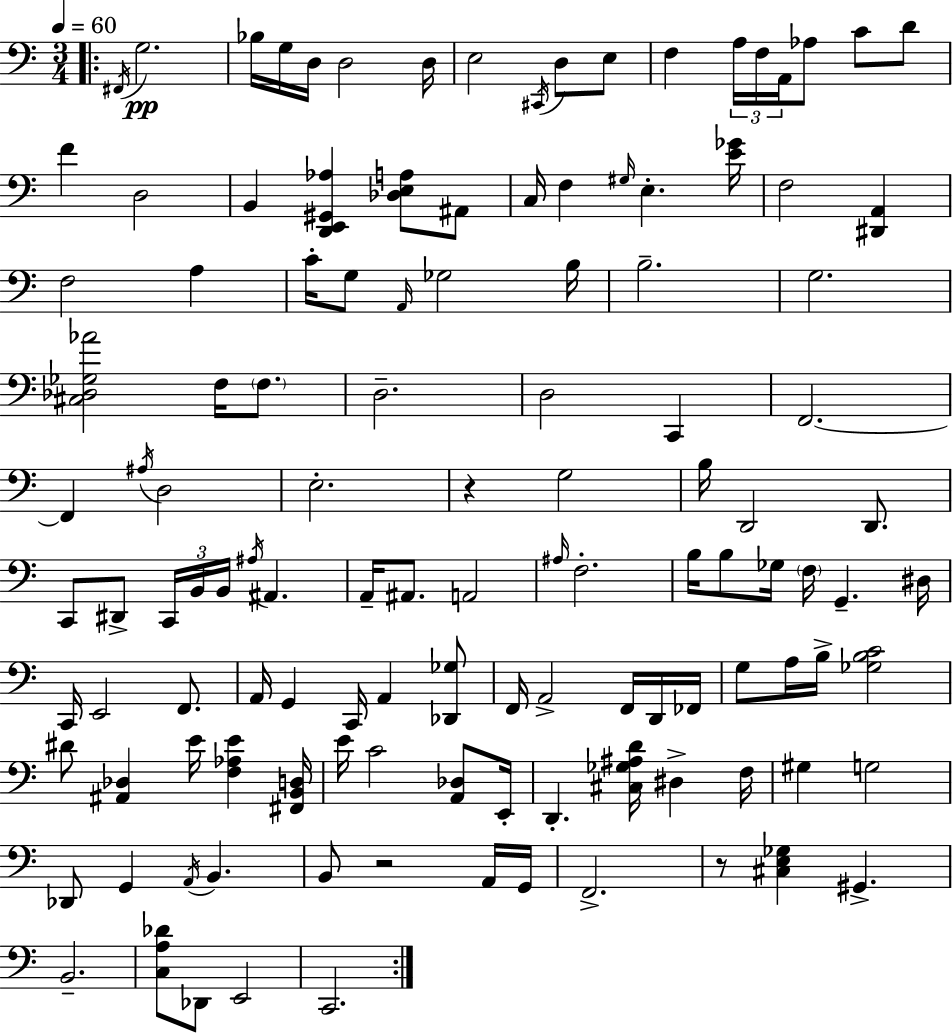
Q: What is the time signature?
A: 3/4